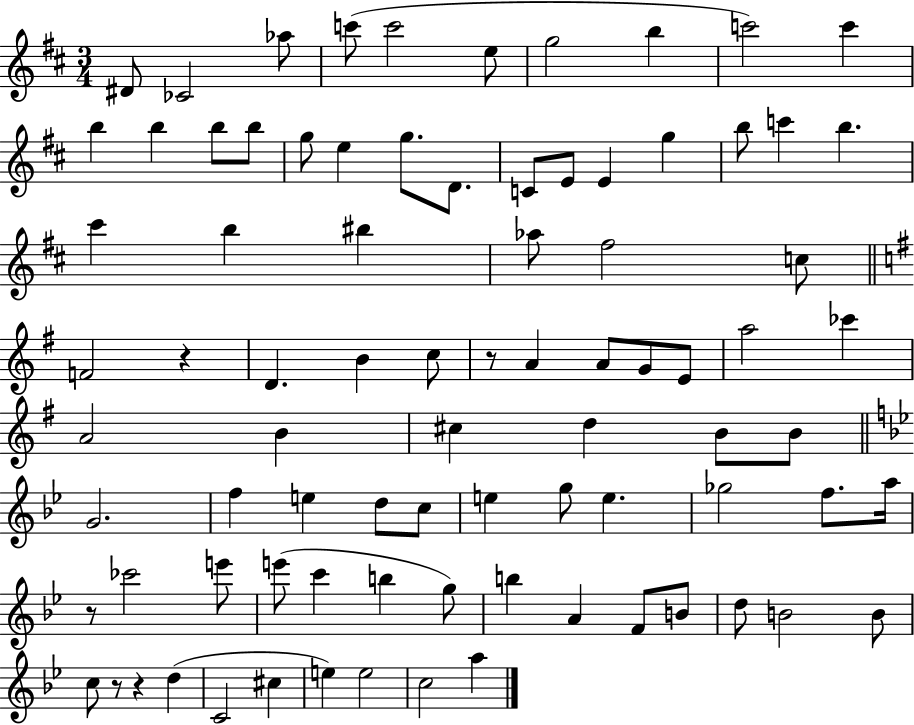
D#4/e Cb4/h Ab5/e C6/e C6/h E5/e G5/h B5/q C6/h C6/q B5/q B5/q B5/e B5/e G5/e E5/q G5/e. D4/e. C4/e E4/e E4/q G5/q B5/e C6/q B5/q. C#6/q B5/q B#5/q Ab5/e F#5/h C5/e F4/h R/q D4/q. B4/q C5/e R/e A4/q A4/e G4/e E4/e A5/h Cb6/q A4/h B4/q C#5/q D5/q B4/e B4/e G4/h. F5/q E5/q D5/e C5/e E5/q G5/e E5/q. Gb5/h F5/e. A5/s R/e Cb6/h E6/e E6/e C6/q B5/q G5/e B5/q A4/q F4/e B4/e D5/e B4/h B4/e C5/e R/e R/q D5/q C4/h C#5/q E5/q E5/h C5/h A5/q